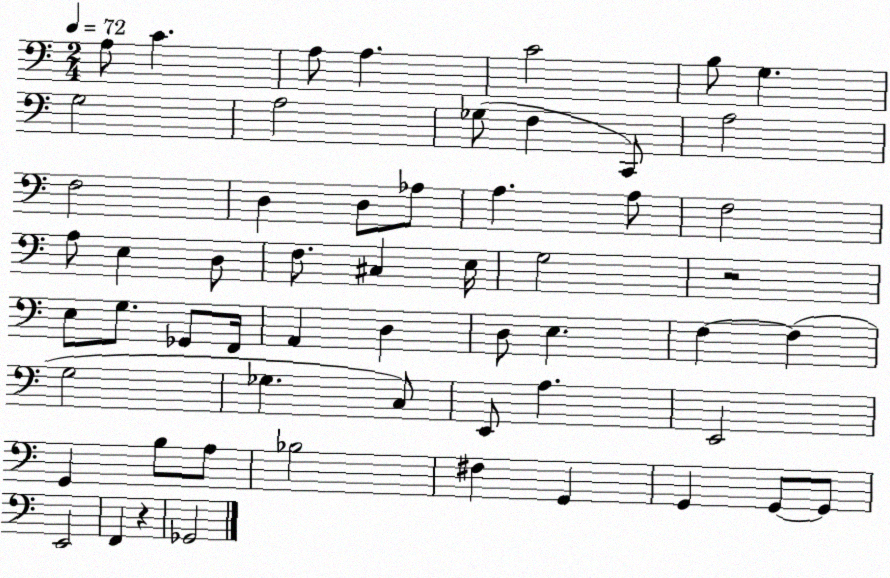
X:1
T:
M:2/4
L:1/8
Q:1/4=72
K:C clef=bass
A, C3 | A, A,3 | C4 | B, G,3 |
G,4 | A,4 | (_G, F,2 C,,) | A,4 |
F,4 | D,2 D, _A, | A,3 A, | F,4 |
A, E,2 D, | F,3/2 ^C,2 E,/2 | G,4 | z4 |
E, G,3/2 _G,, F,,/2 | A,,2 D,2 | D, E,3 | F,2- (F,2 |
G,4 | _G,3 C,) | E,, A,3 | E,,4 |
G,,2 B, A, | _B,4 | ^F,2 G,,2 | G,,2 G,,- G,, |
E,,4 | F,,2 z2 | _G,,4 |]